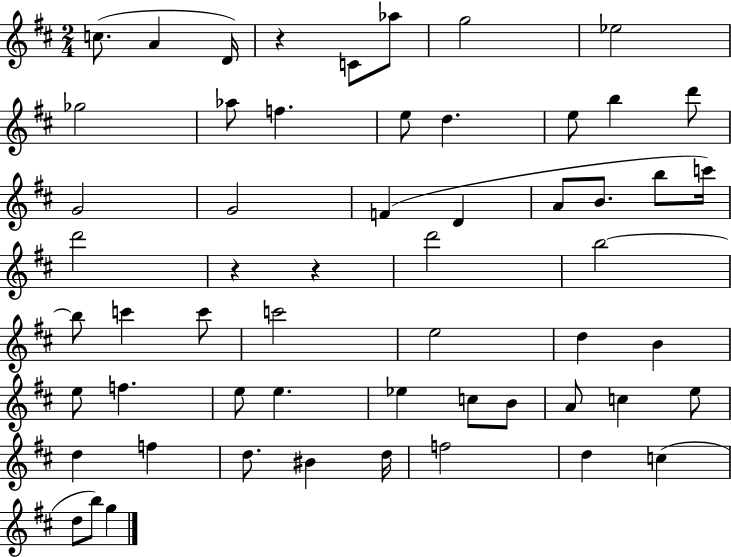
{
  \clef treble
  \numericTimeSignature
  \time 2/4
  \key d \major
  c''8.( a'4 d'16) | r4 c'8 aes''8 | g''2 | ees''2 | \break ges''2 | aes''8 f''4. | e''8 d''4. | e''8 b''4 d'''8 | \break g'2 | g'2 | f'4( d'4 | a'8 b'8. b''8 c'''16) | \break d'''2 | r4 r4 | d'''2 | b''2~ | \break b''8 c'''4 c'''8 | c'''2 | e''2 | d''4 b'4 | \break e''8 f''4. | e''8 e''4. | ees''4 c''8 b'8 | a'8 c''4 e''8 | \break d''4 f''4 | d''8. bis'4 d''16 | f''2 | d''4 c''4( | \break d''8 b''8) g''4 | \bar "|."
}